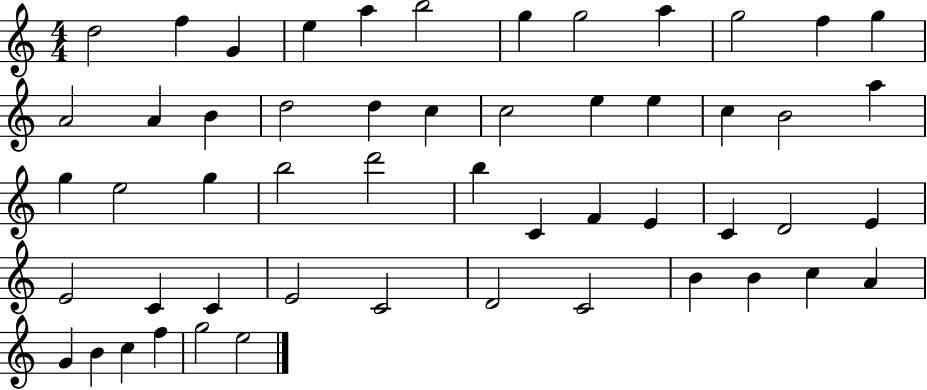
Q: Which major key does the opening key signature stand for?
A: C major